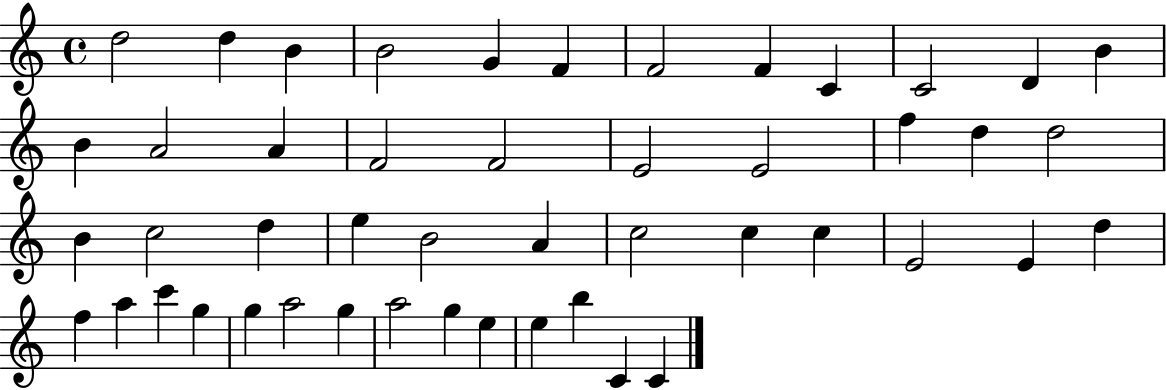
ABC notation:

X:1
T:
M:C
L:1/8
K:C
d4 d2 B2 | B4 G2 F2 | F4 F2 C2 | C4 D2 B2 |
B2 A4 A2 | F4 F4 | E4 E4 | f2 d2 d4 |
B2 c4 d2 | e2 B4 A2 | c4 c2 c2 | E4 E2 d2 |
f2 a2 c'2 g2 | g2 a4 g2 | a4 g2 e2 | e2 b2 C2 C2 |]